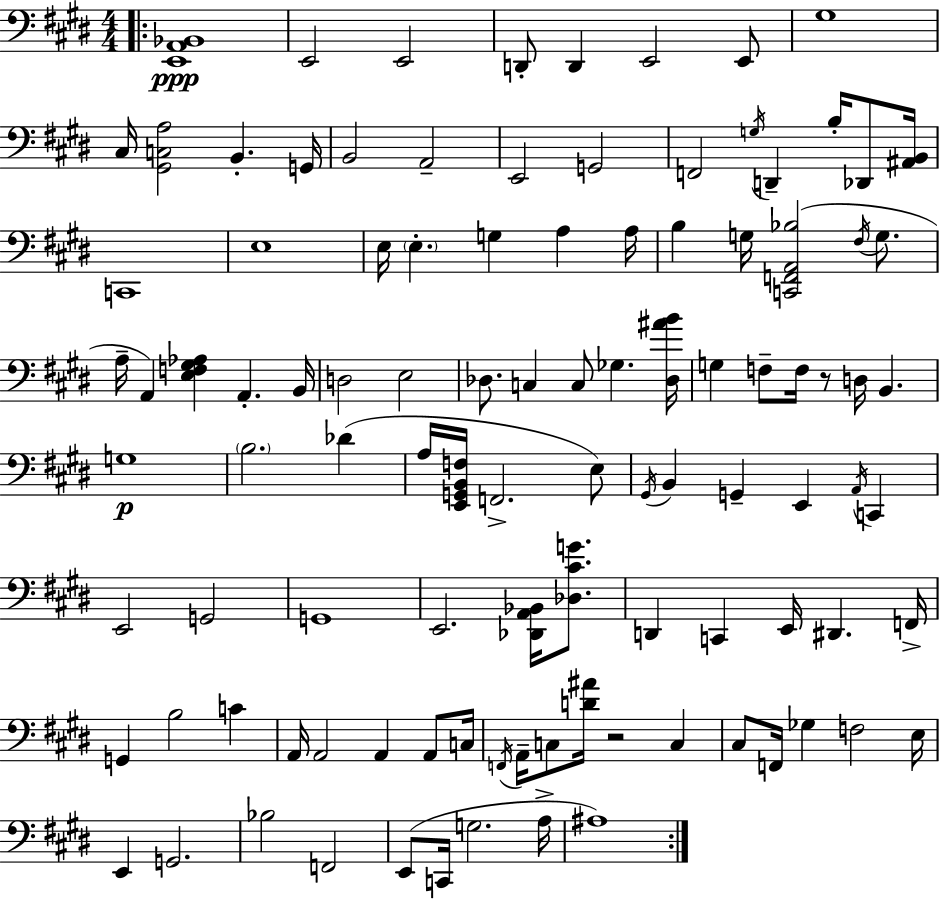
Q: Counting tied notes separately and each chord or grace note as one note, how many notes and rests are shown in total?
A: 104